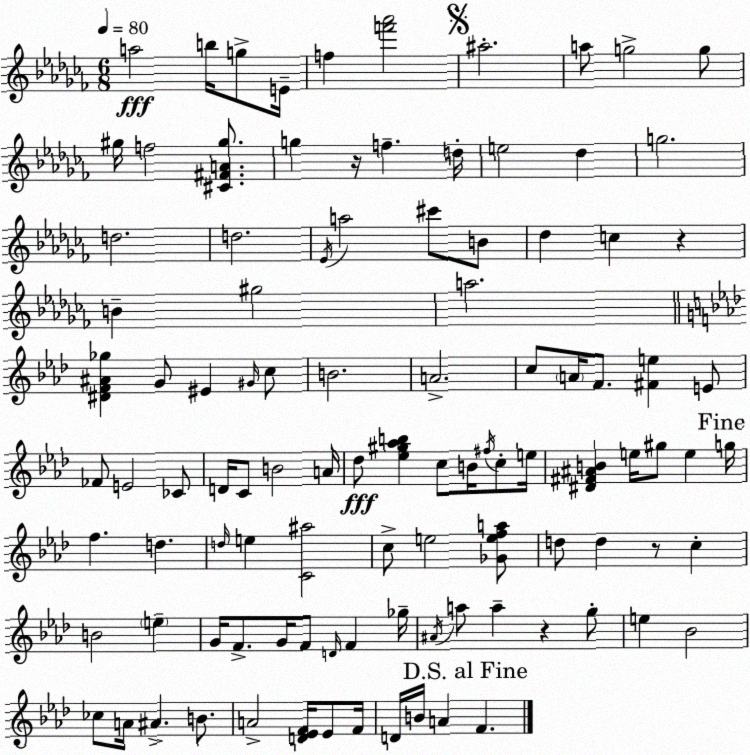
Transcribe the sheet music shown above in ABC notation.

X:1
T:
M:6/8
L:1/8
Q:1/4=80
K:Abm
!fff!=a4 =b/2 !accent!=g !tenuto!=E/2 | =f2 [=f'a']4 !segno!| .^a6 | =a !accent!=g4 =g |
^g/2 =f4 [^C^F=A^g]3/2 | =g2 z/2 !tenuto!=f3 .=d/2 | =e4 d2 | =g6 |
=d6 | =d6 | {/E/2} =a4 ^c' =B | d2 =c2 z2 |
!tenuto!=B2 ^g4 | =a6 ||
K:Ab
[^DF^A_g]2 =G ^E2 {^G/2} c | =B6 | !accent!=A6 | c =A/2 F3/2 [^F=e]2 =E |
_F =E4 _C | =D/2 C =B4 =A/2 | !fff!d [e^ga=b]2 c =B/2 {/^f/2} .c =e/2 | [^D^F^A=B]2 =e/2 ^g =e2 =g/2 "^Fine"|
f3 =d3 | {=d/2} =e2 [C^a]4 | !accent!c =e4 [_G=ef=a] | =d =d2 z .c2 |
=B4 !tenuto!=e2 | G/2 !accent!F3/2 G/2 F {=D/2} F2 !tenuto!_g/2 | {/^A/2} =a !tenuto!=a2 z2 .g | =e2 B4 |
_c =A/2 !accent!^A3 =B3/2 | !accent!=A4 [=DEF]/2 E F/2 | =D/2 =B/2 =A2 F3 "^D.S. al Fine"|]